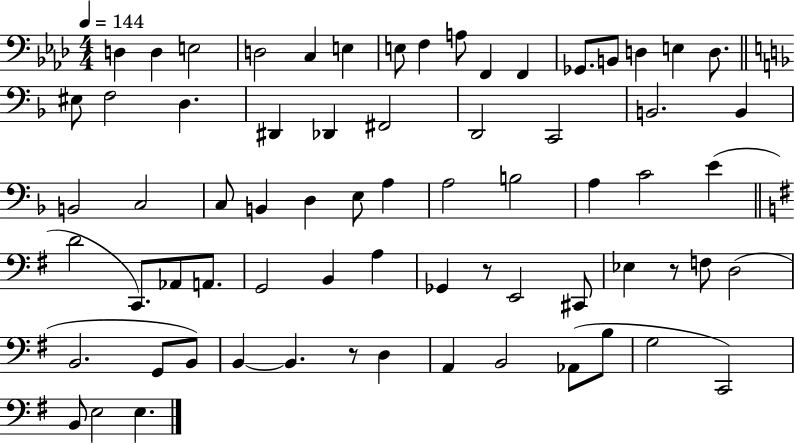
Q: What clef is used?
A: bass